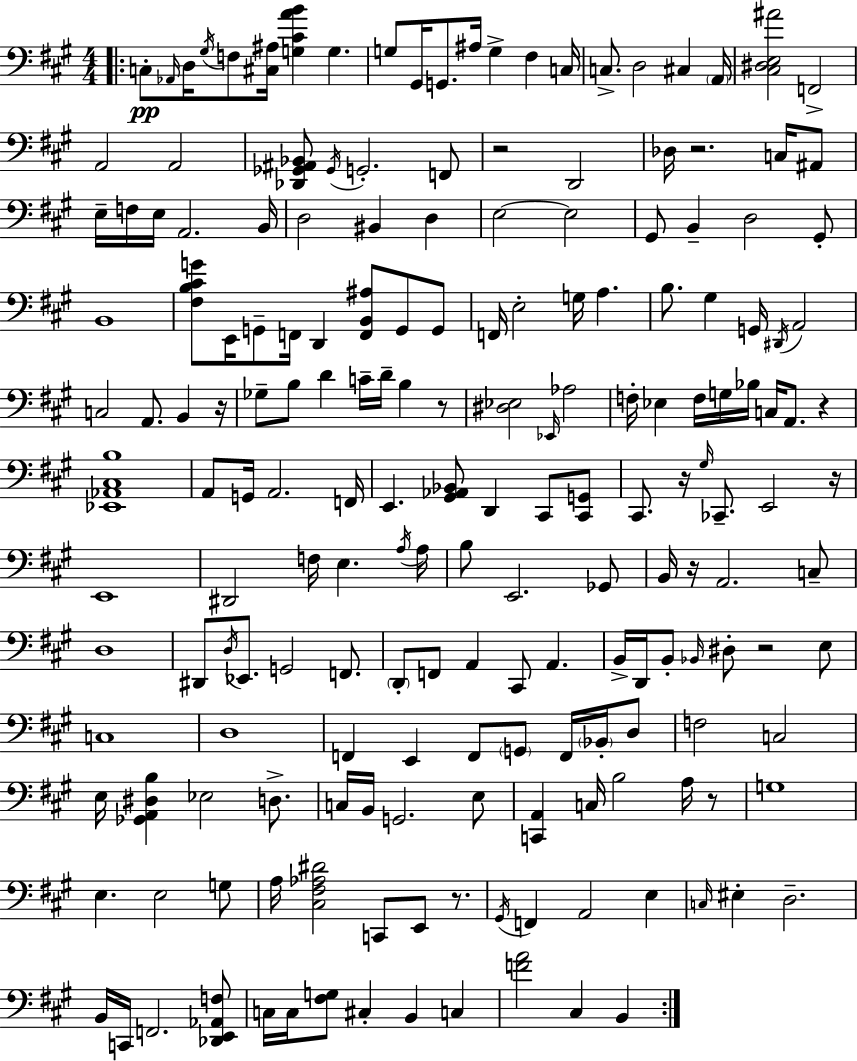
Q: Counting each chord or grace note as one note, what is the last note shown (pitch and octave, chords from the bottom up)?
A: B2